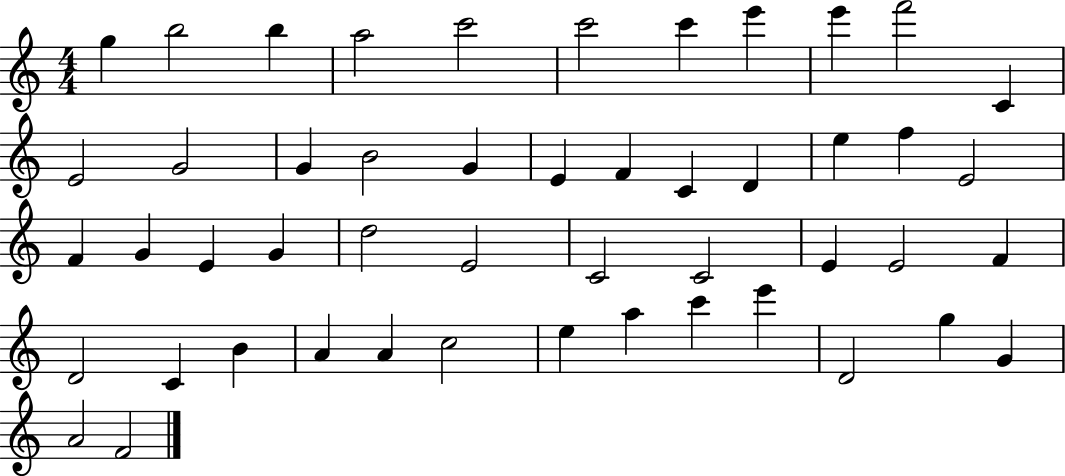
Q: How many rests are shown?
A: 0